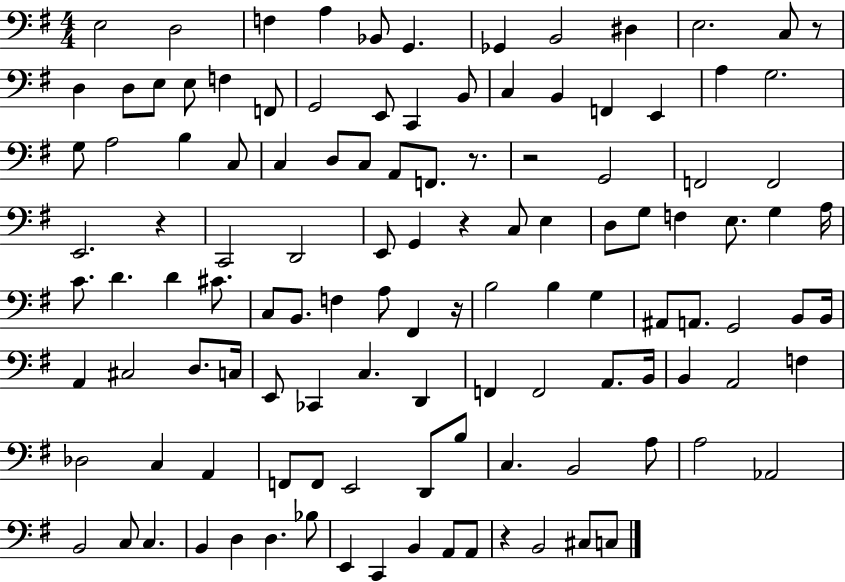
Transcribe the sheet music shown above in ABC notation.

X:1
T:
M:4/4
L:1/8
K:G clef=bass
E,4 D,4 | =F,2 A,2 _B,, G,,3 | _G,,2 B,,4 ^D,2 | E,6 C, z |
D,2 D, E, E, =F,2 =F,, | G,,4 E,, C,,2 B,, | C,2 B,,2 =F,,2 E,,2 | A,2 G,6 |
G, A,4 B,2 C, | C,2 D, C, A,, =F,,3/2 z3/2 | z4 G,,4 | =F,,4 =F,,4 |
E,,6 z2 | C,,4 D,,4 | E,, G,,2 z2 C, E,2 | D, G, =F,2 E,3/2 G,2 A,/2 |
C3/2 D3 D2 ^C3/2 | C, B,,3/2 =F,2 A, ^F,,2 z/2 | B,4 B,2 G,2 | ^A,, =A,,3/2 G,,4 B,, B,,/2 |
A,,2 ^C,4 D,3/2 =C,/2 | E,, _C,,2 =C,3 D,,2 | =F,,2 =F,,4 A,,3/2 B,,/2 | B,,2 A,,4 =F,2 |
_D,4 C,2 A,,2 | =F,, =F,, E,,4 D,, B, | C,3 B,,4 A, | A,4 _A,,4 |
B,,4 C, C,3 | B,,2 D,2 D,3 _B, | E,,2 C,,2 B,,2 A,, A,, | z2 B,,4 ^C, =C, |]